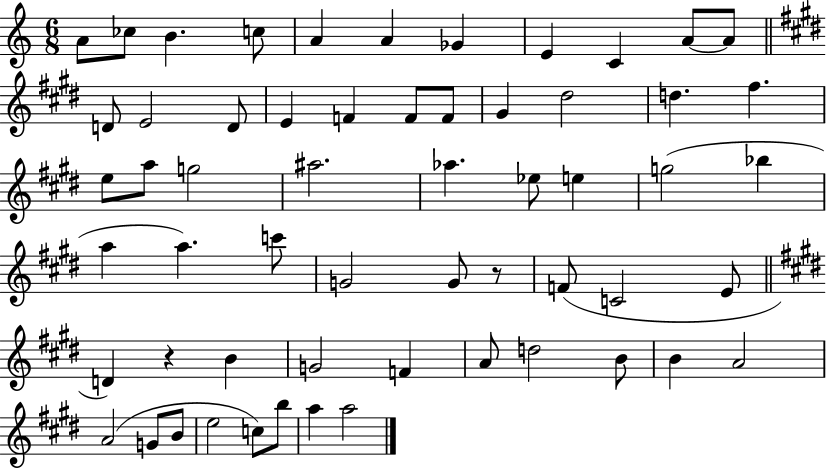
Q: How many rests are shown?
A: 2